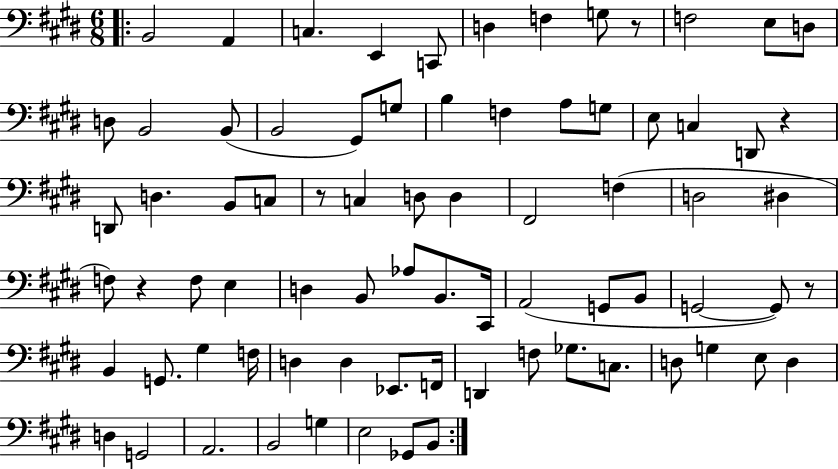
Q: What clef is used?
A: bass